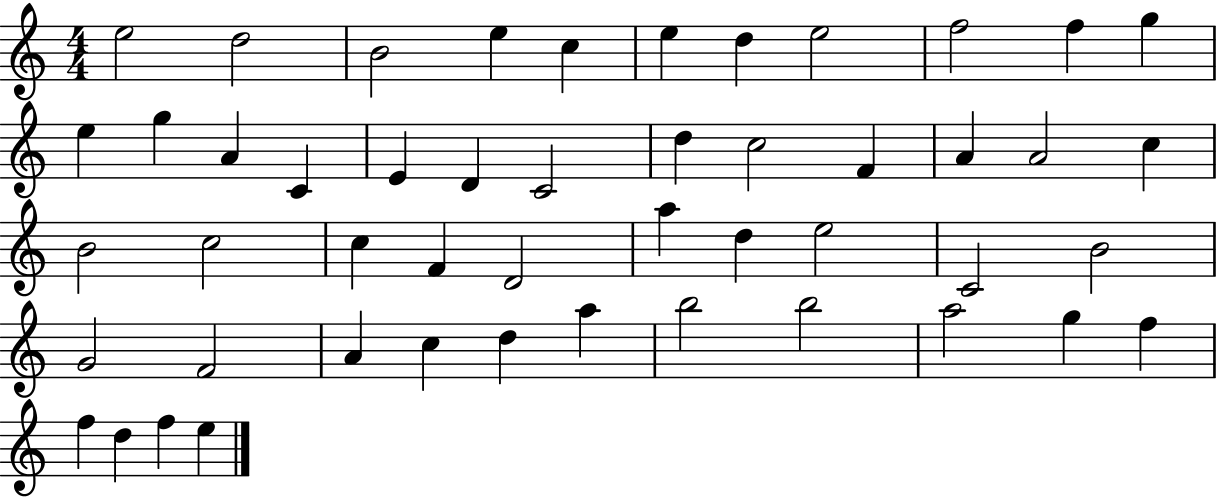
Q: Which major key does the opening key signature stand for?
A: C major